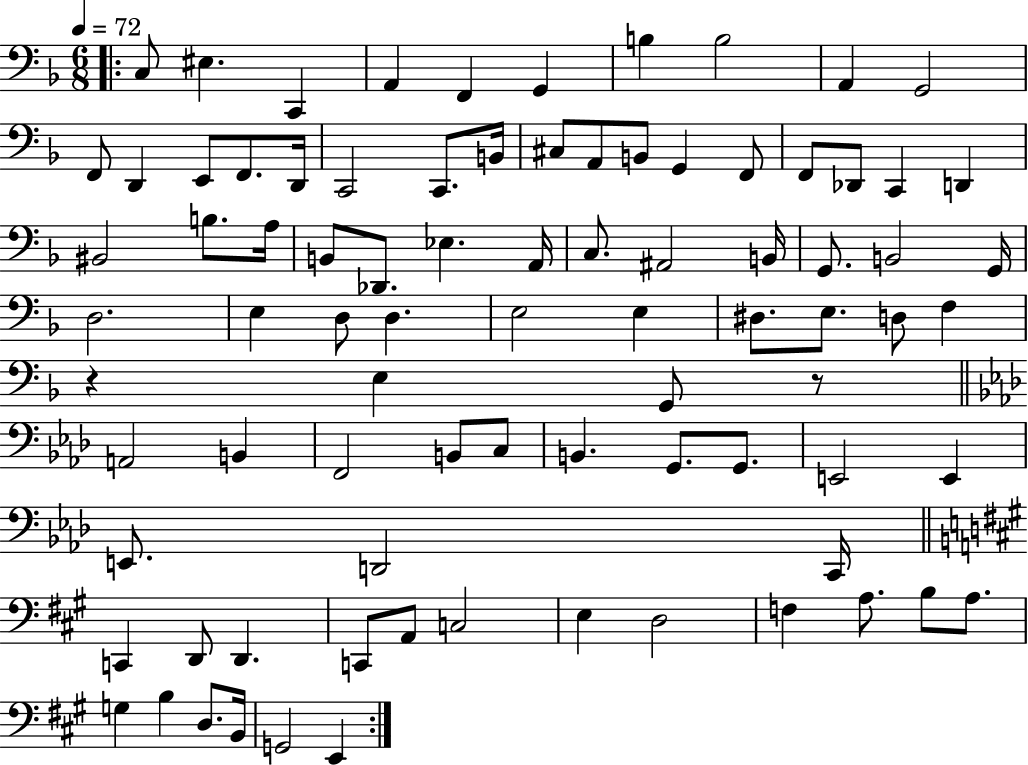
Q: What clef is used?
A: bass